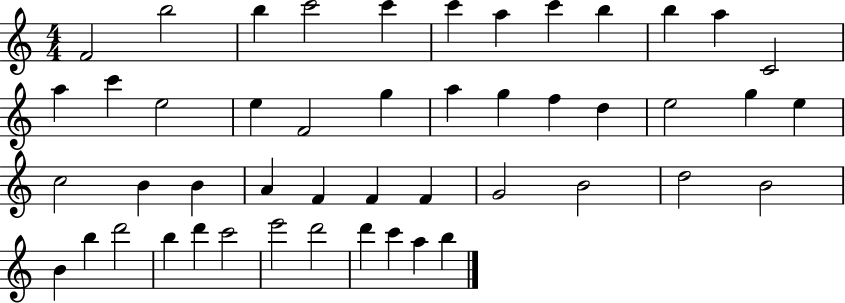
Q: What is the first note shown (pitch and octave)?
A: F4